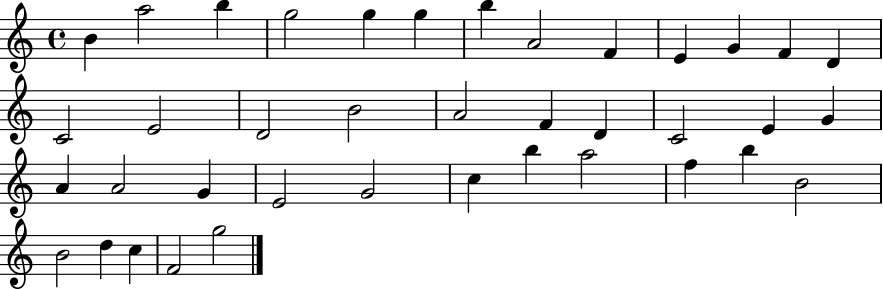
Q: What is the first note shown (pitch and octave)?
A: B4